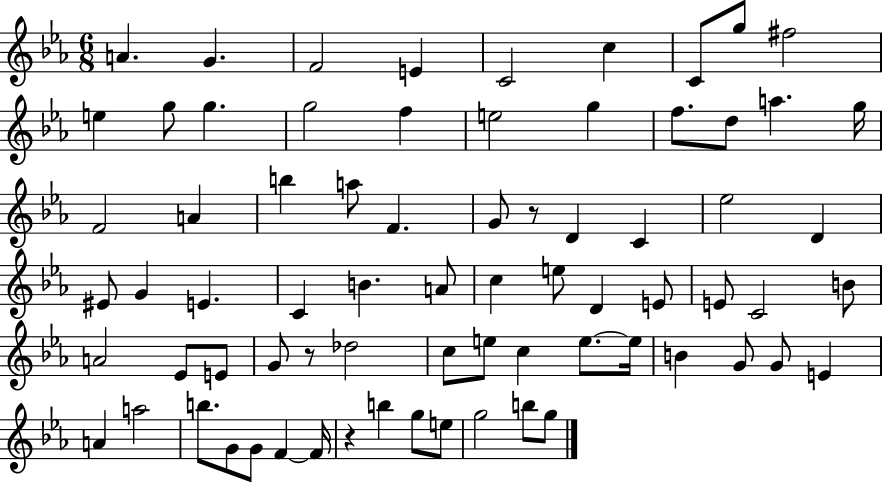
X:1
T:
M:6/8
L:1/8
K:Eb
=A3 G3 | F4 =E2 | C4 c2 | C g ^f4 |
=e2 g g3 | g4 f2 | =e4 g2 | f3/2 d =a3 g/2 |
F4 =A2 | =b2 =a F3 | G z D2 C2 | e4 D2 |
^E G2 =E3 | C2 =B3 =A | c2 =e D2 =E | =E C4 =B |
=A4 E =E | G z _d4 | c =e c2 =e3/2- =e/2 | =B2 G G =E2 |
=A2 =a4 | =b3/2 G G F2- F/2 | z2 =b2 g =e | g4 =b g |]